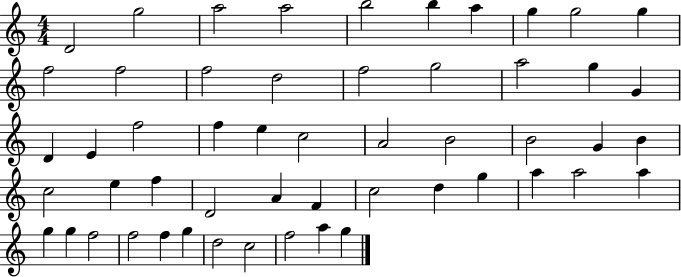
D4/h G5/h A5/h A5/h B5/h B5/q A5/q G5/q G5/h G5/q F5/h F5/h F5/h D5/h F5/h G5/h A5/h G5/q G4/q D4/q E4/q F5/h F5/q E5/q C5/h A4/h B4/h B4/h G4/q B4/q C5/h E5/q F5/q D4/h A4/q F4/q C5/h D5/q G5/q A5/q A5/h A5/q G5/q G5/q F5/h F5/h F5/q G5/q D5/h C5/h F5/h A5/q G5/q